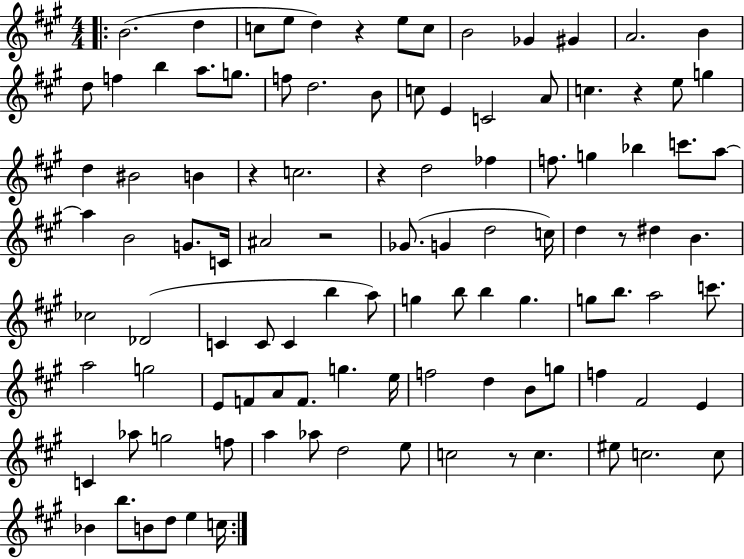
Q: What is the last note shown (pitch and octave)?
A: C5